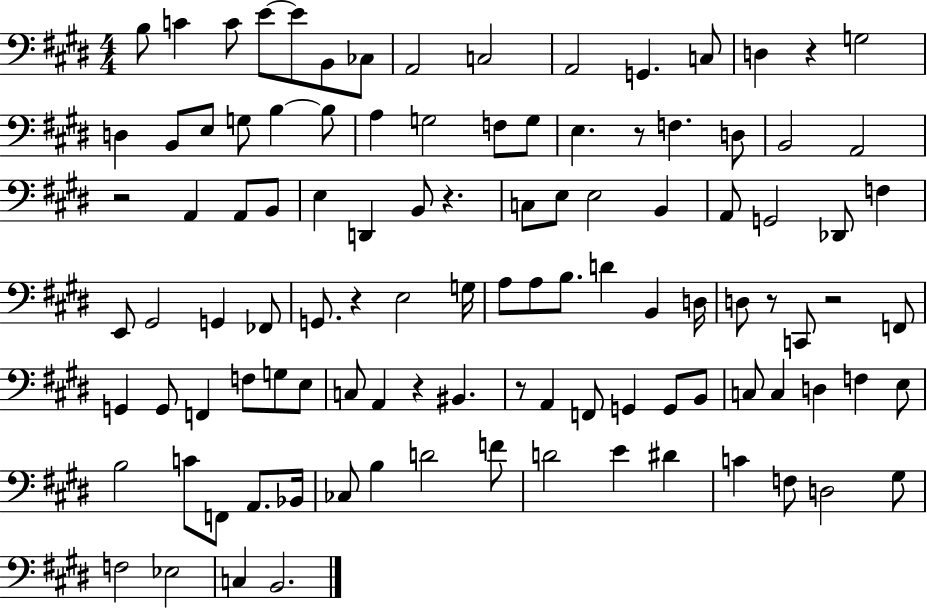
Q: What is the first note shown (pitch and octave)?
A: B3